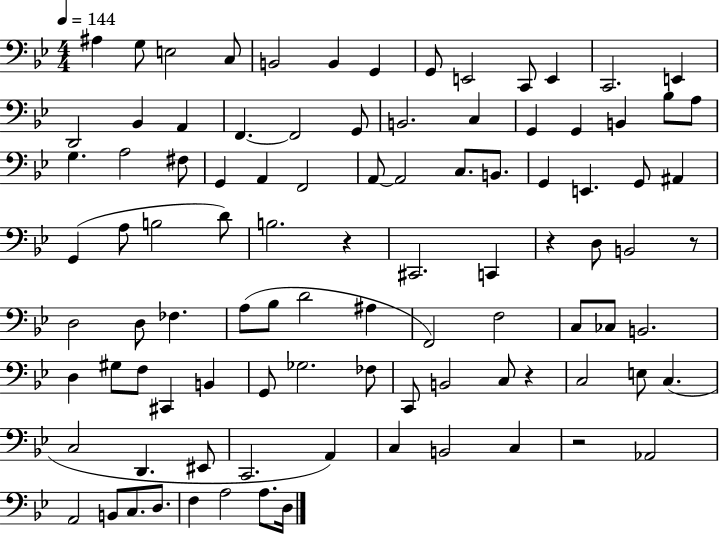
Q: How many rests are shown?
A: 5